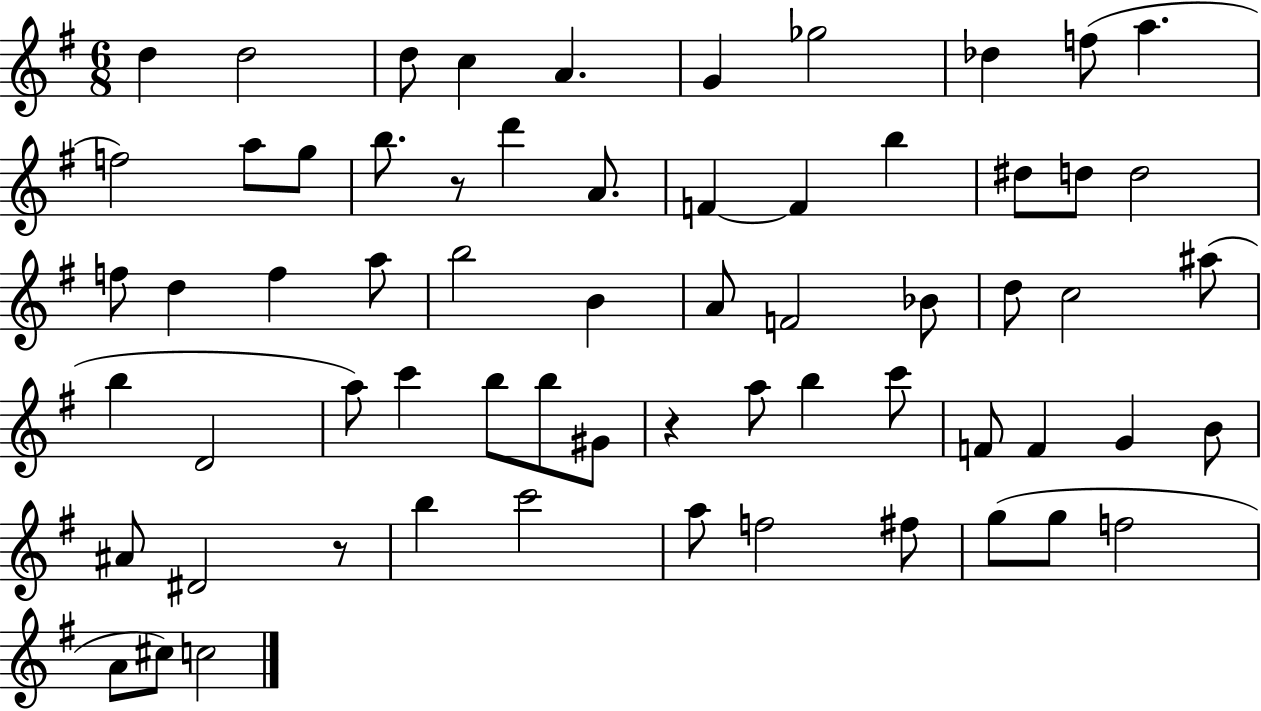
D5/q D5/h D5/e C5/q A4/q. G4/q Gb5/h Db5/q F5/e A5/q. F5/h A5/e G5/e B5/e. R/e D6/q A4/e. F4/q F4/q B5/q D#5/e D5/e D5/h F5/e D5/q F5/q A5/e B5/h B4/q A4/e F4/h Bb4/e D5/e C5/h A#5/e B5/q D4/h A5/e C6/q B5/e B5/e G#4/e R/q A5/e B5/q C6/e F4/e F4/q G4/q B4/e A#4/e D#4/h R/e B5/q C6/h A5/e F5/h F#5/e G5/e G5/e F5/h A4/e C#5/e C5/h